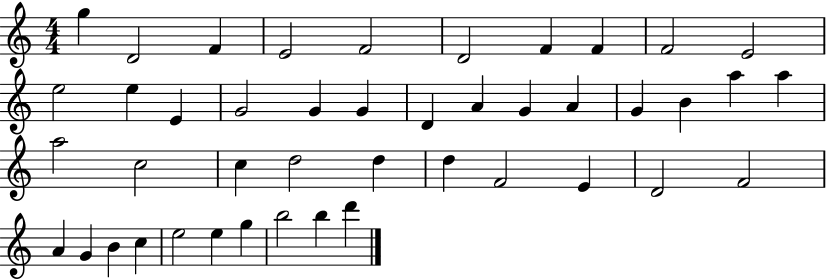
{
  \clef treble
  \numericTimeSignature
  \time 4/4
  \key c \major
  g''4 d'2 f'4 | e'2 f'2 | d'2 f'4 f'4 | f'2 e'2 | \break e''2 e''4 e'4 | g'2 g'4 g'4 | d'4 a'4 g'4 a'4 | g'4 b'4 a''4 a''4 | \break a''2 c''2 | c''4 d''2 d''4 | d''4 f'2 e'4 | d'2 f'2 | \break a'4 g'4 b'4 c''4 | e''2 e''4 g''4 | b''2 b''4 d'''4 | \bar "|."
}